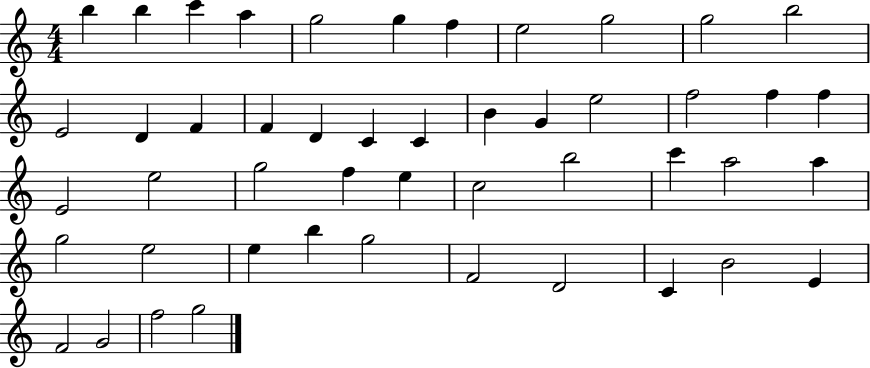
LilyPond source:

{
  \clef treble
  \numericTimeSignature
  \time 4/4
  \key c \major
  b''4 b''4 c'''4 a''4 | g''2 g''4 f''4 | e''2 g''2 | g''2 b''2 | \break e'2 d'4 f'4 | f'4 d'4 c'4 c'4 | b'4 g'4 e''2 | f''2 f''4 f''4 | \break e'2 e''2 | g''2 f''4 e''4 | c''2 b''2 | c'''4 a''2 a''4 | \break g''2 e''2 | e''4 b''4 g''2 | f'2 d'2 | c'4 b'2 e'4 | \break f'2 g'2 | f''2 g''2 | \bar "|."
}